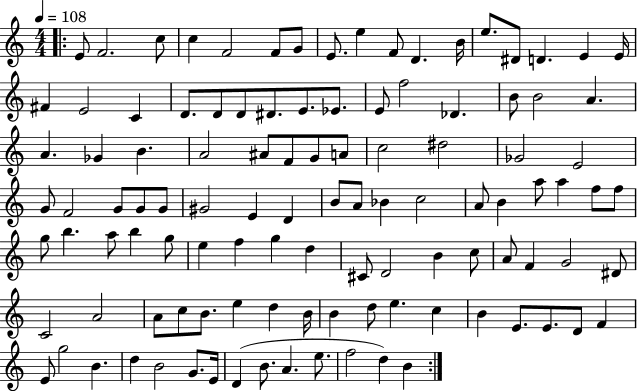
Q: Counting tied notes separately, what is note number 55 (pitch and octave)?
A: Bb4